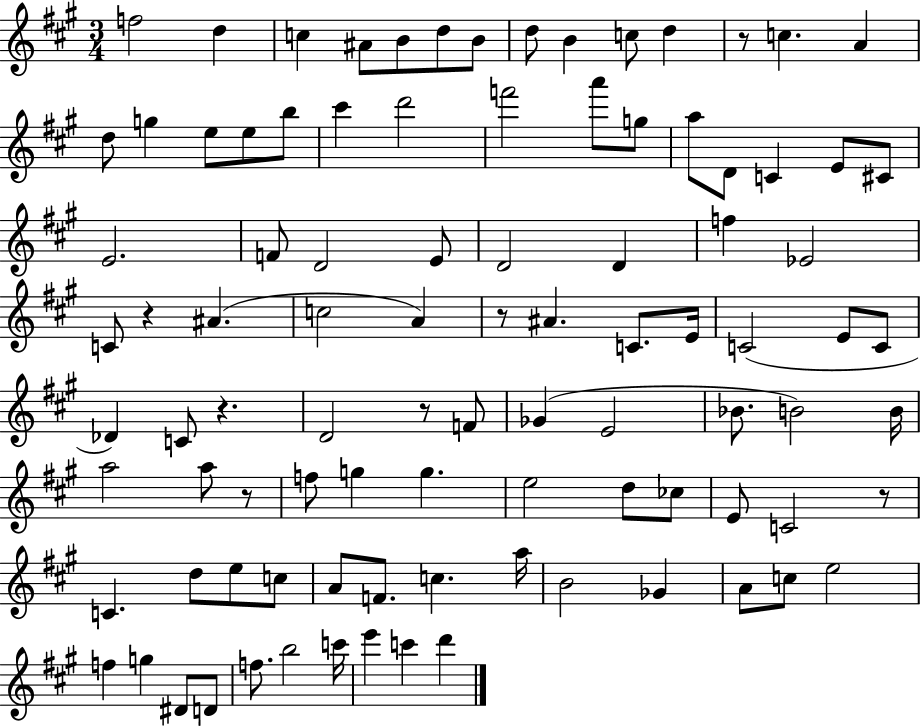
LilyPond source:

{
  \clef treble
  \numericTimeSignature
  \time 3/4
  \key a \major
  f''2 d''4 | c''4 ais'8 b'8 d''8 b'8 | d''8 b'4 c''8 d''4 | r8 c''4. a'4 | \break d''8 g''4 e''8 e''8 b''8 | cis'''4 d'''2 | f'''2 a'''8 g''8 | a''8 d'8 c'4 e'8 cis'8 | \break e'2. | f'8 d'2 e'8 | d'2 d'4 | f''4 ees'2 | \break c'8 r4 ais'4.( | c''2 a'4) | r8 ais'4. c'8. e'16 | c'2( e'8 c'8 | \break des'4) c'8 r4. | d'2 r8 f'8 | ges'4( e'2 | bes'8. b'2) b'16 | \break a''2 a''8 r8 | f''8 g''4 g''4. | e''2 d''8 ces''8 | e'8 c'2 r8 | \break c'4. d''8 e''8 c''8 | a'8 f'8. c''4. a''16 | b'2 ges'4 | a'8 c''8 e''2 | \break f''4 g''4 dis'8 d'8 | f''8. b''2 c'''16 | e'''4 c'''4 d'''4 | \bar "|."
}